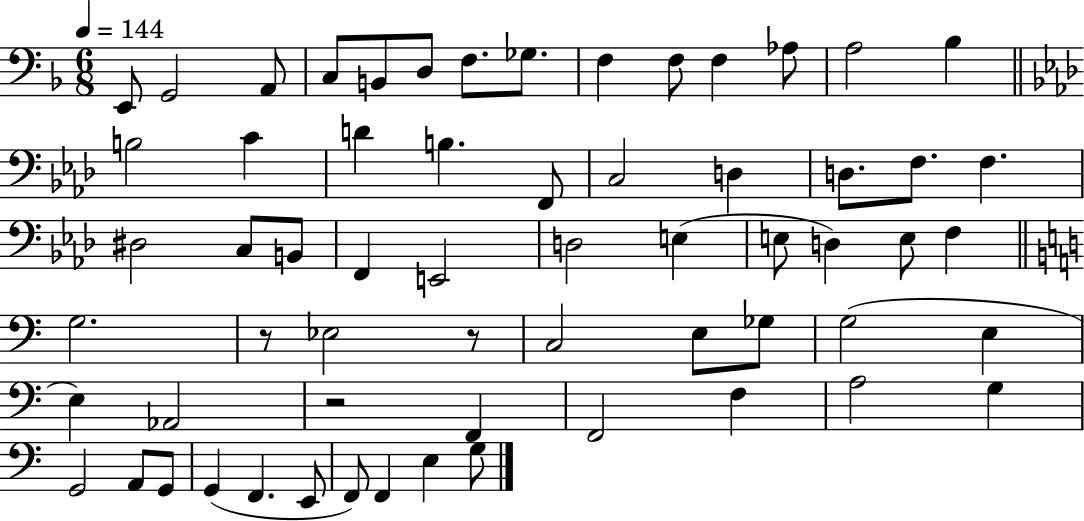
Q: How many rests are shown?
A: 3